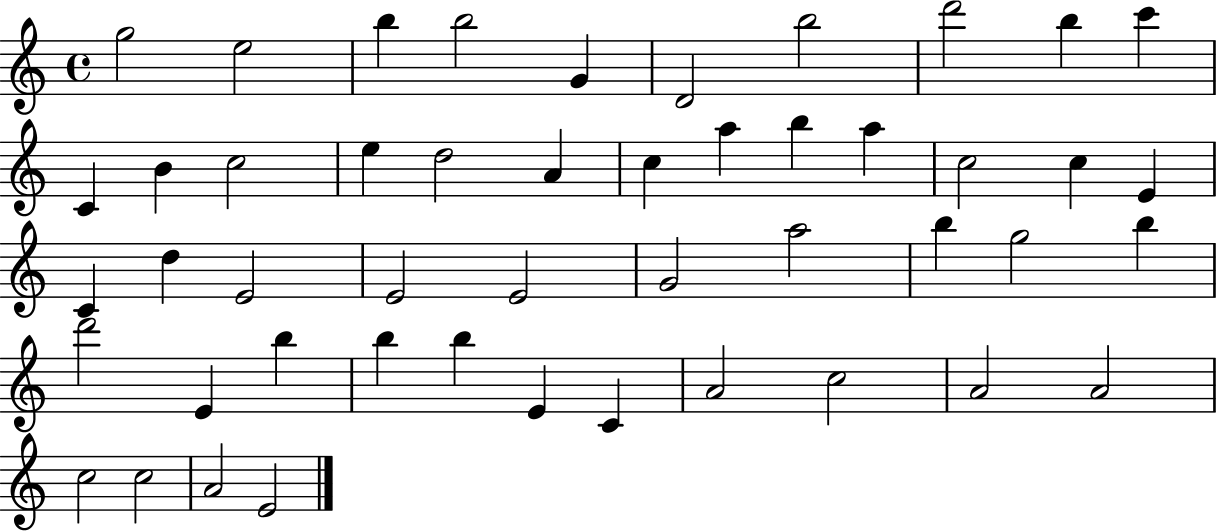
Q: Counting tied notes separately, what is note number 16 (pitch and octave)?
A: A4